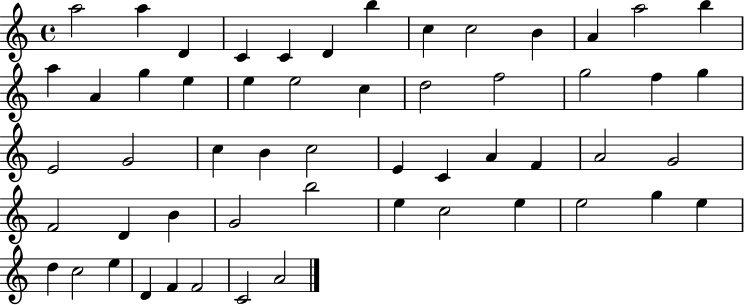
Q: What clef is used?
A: treble